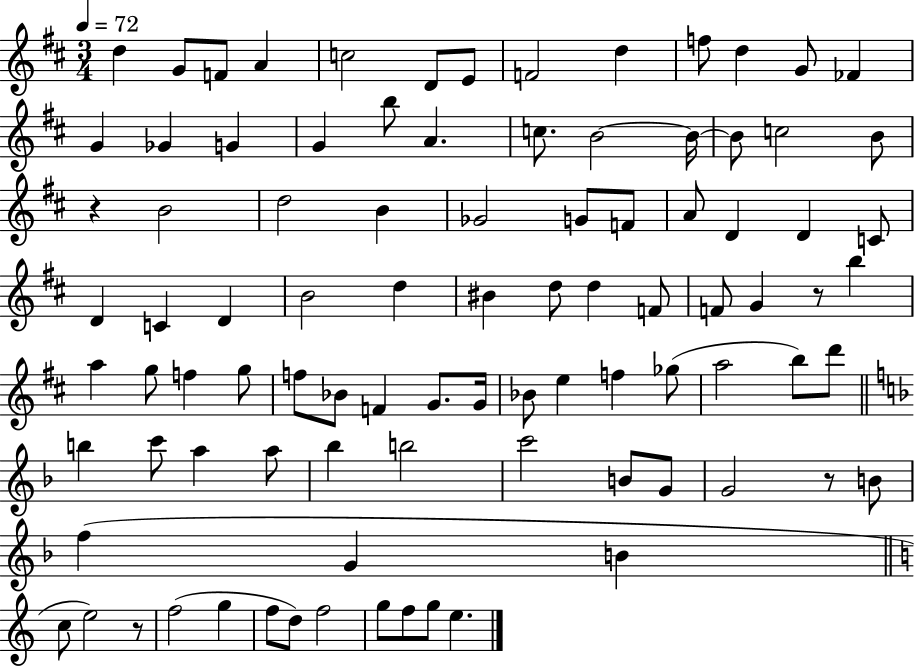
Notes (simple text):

D5/q G4/e F4/e A4/q C5/h D4/e E4/e F4/h D5/q F5/e D5/q G4/e Fb4/q G4/q Gb4/q G4/q G4/q B5/e A4/q. C5/e. B4/h B4/s B4/e C5/h B4/e R/q B4/h D5/h B4/q Gb4/h G4/e F4/e A4/e D4/q D4/q C4/e D4/q C4/q D4/q B4/h D5/q B#4/q D5/e D5/q F4/e F4/e G4/q R/e B5/q A5/q G5/e F5/q G5/e F5/e Bb4/e F4/q G4/e. G4/s Bb4/e E5/q F5/q Gb5/e A5/h B5/e D6/e B5/q C6/e A5/q A5/e Bb5/q B5/h C6/h B4/e G4/e G4/h R/e B4/e F5/q G4/q B4/q C5/e E5/h R/e F5/h G5/q F5/e D5/e F5/h G5/e F5/e G5/e E5/q.